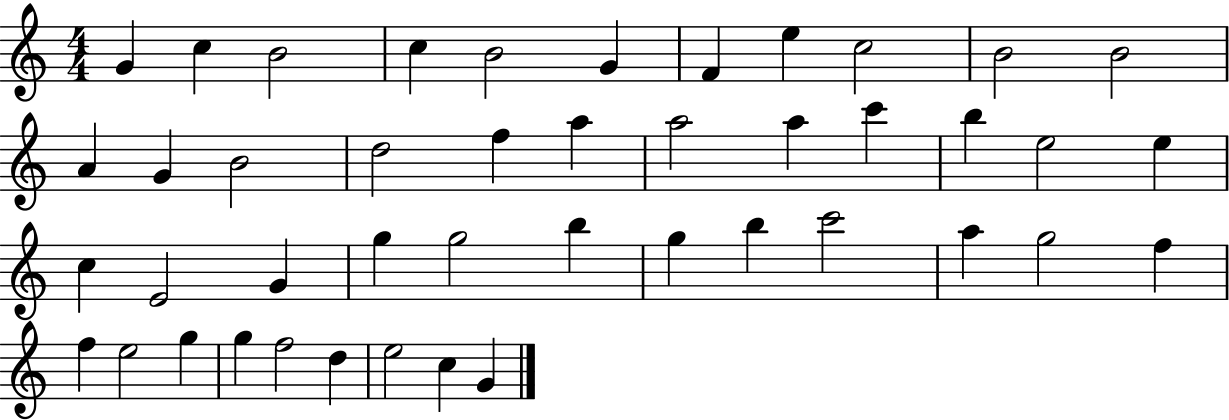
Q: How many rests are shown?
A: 0